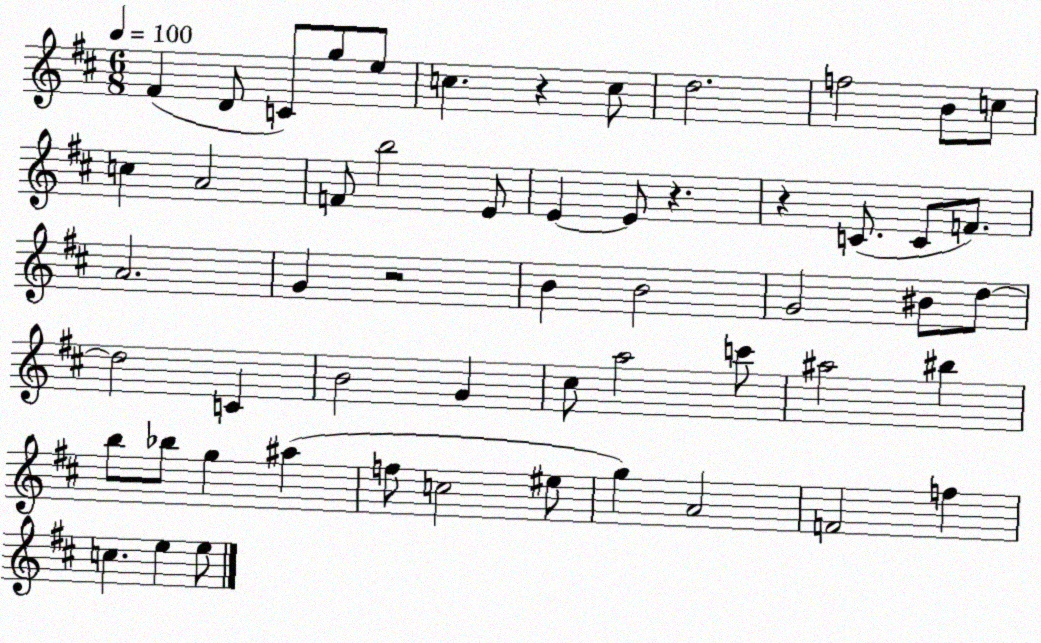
X:1
T:
M:6/8
L:1/8
Q:1/4=100
K:D
(F2 D =C) g e | =c3 z2 =c | d6 | =f4 B =c |
=c2 A4 | =F b4 E | E2- E z3 | z2 (=C3/2 =C =F3/2) |
A6 | G2 z4 | B2 B4 | G4 ^B d- |
d4 =C2 | B4 G2 | c a4 =c' | ^a4 ^b2 |
b _b g2 (^a2 | =f =c4 ^e | g2) A4 | =F4 =f2 |
=c3 e2 e |]